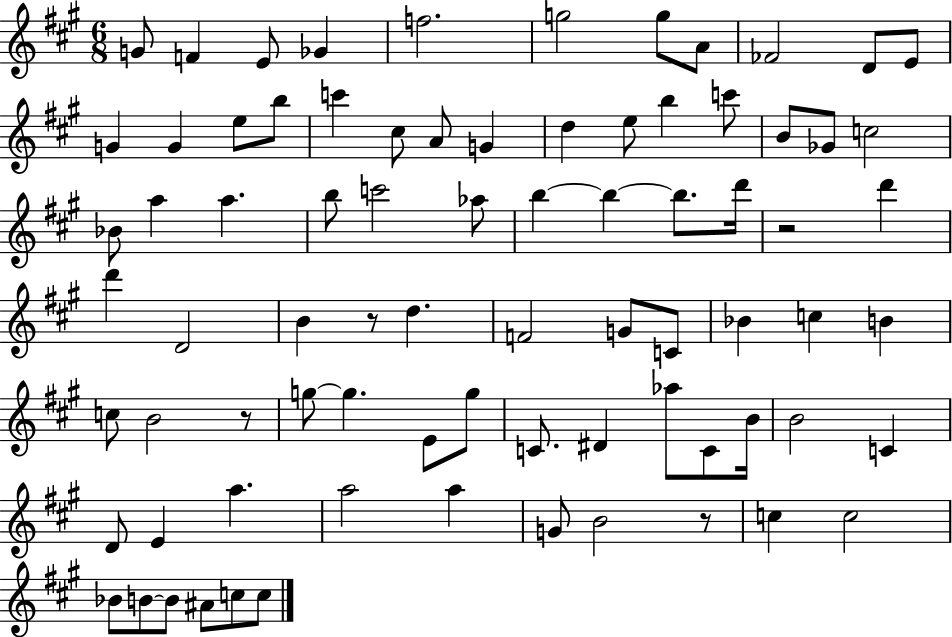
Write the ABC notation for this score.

X:1
T:
M:6/8
L:1/8
K:A
=G =F2 E _G2 | =f6 | =g4 =g A | _F4 D E |
=G2 =G2 e b | =c'2 ^c A =G2 | d2 e b2 =c' | B _G =c4 |
_B a2 a3 | b =c'4 _a | b2- b2- b3/2 d'/2 | z4 d'2 |
d'2 D4 | B2 z d3 | =F4 =G =C | _B2 =c2 =B2 |
=c B4 z | =g- =g3 E =g | =C3/2 ^D2 _a =C B/2 | B4 =C2 |
D E2 a3 | a4 a2 | =G B4 z | =c2 =c4 |
_B =B- =B ^A =c =c |]